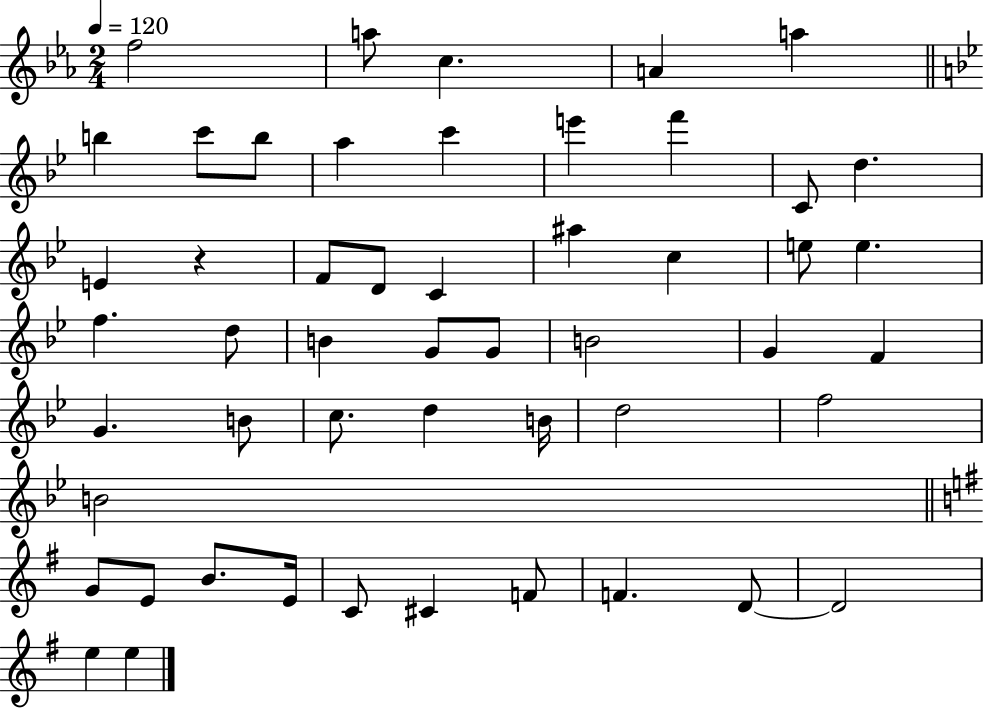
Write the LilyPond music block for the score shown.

{
  \clef treble
  \numericTimeSignature
  \time 2/4
  \key ees \major
  \tempo 4 = 120
  f''2 | a''8 c''4. | a'4 a''4 | \bar "||" \break \key bes \major b''4 c'''8 b''8 | a''4 c'''4 | e'''4 f'''4 | c'8 d''4. | \break e'4 r4 | f'8 d'8 c'4 | ais''4 c''4 | e''8 e''4. | \break f''4. d''8 | b'4 g'8 g'8 | b'2 | g'4 f'4 | \break g'4. b'8 | c''8. d''4 b'16 | d''2 | f''2 | \break b'2 | \bar "||" \break \key e \minor g'8 e'8 b'8. e'16 | c'8 cis'4 f'8 | f'4. d'8~ | d'2 | \break e''4 e''4 | \bar "|."
}